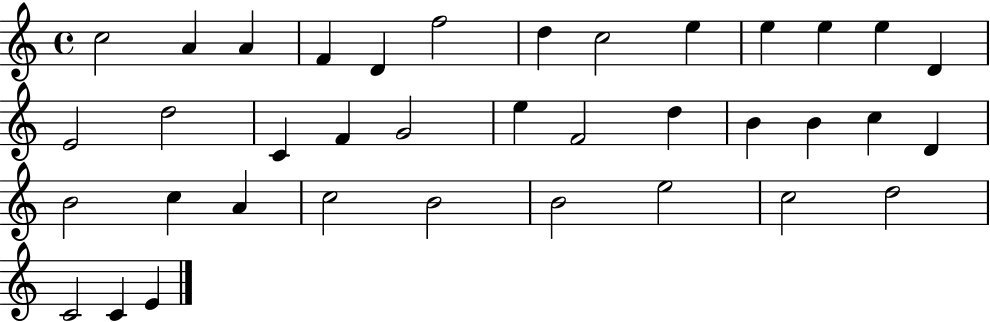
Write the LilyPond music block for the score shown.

{
  \clef treble
  \time 4/4
  \defaultTimeSignature
  \key c \major
  c''2 a'4 a'4 | f'4 d'4 f''2 | d''4 c''2 e''4 | e''4 e''4 e''4 d'4 | \break e'2 d''2 | c'4 f'4 g'2 | e''4 f'2 d''4 | b'4 b'4 c''4 d'4 | \break b'2 c''4 a'4 | c''2 b'2 | b'2 e''2 | c''2 d''2 | \break c'2 c'4 e'4 | \bar "|."
}